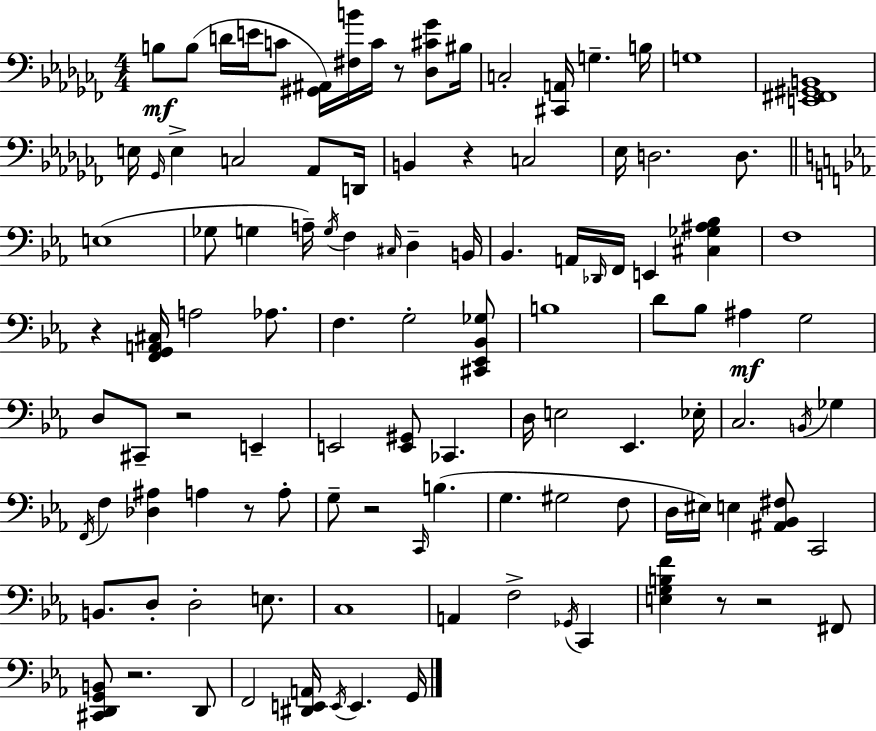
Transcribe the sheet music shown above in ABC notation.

X:1
T:
M:4/4
L:1/8
K:Abm clef=bass
!mf!=B, (=B, =D/2 =E/2 =C [^G,,^A,,]/2) [^F,=B]/2 =C/2 z [_D,^C_G] ^B,/2 | .=C,4 [^C,,=A,,]/2 !tenuto!=G,3 =B,/2 | =G,8 | [=E,,^F,,^G,,=B,,]8 |
=E,/2 {G,,/2} !accent!=E,2 =C,4 A,, =D,,/2 | =B,,2 z2 =C,4 | E,/2 =D,6 =D,3/2 ||
K:Eb clef=bass
(=E,8 | _G, =G,2 !tenuto!=A,/2) {/=G,/2} F,2 {^C,/2} !tenuto!D,2 =B,,/2 | B,,3 =A,,/2 {_D,,/2} F,,/2 =E,,2 [^C,_G,^A,B,]2 | F,8 |
z2 [F,,G,,=A,,^C,]/2 =A,4 _A,3/2 | F,3 .G,4 [^C,,E,,B,,_G,] | =B,8 | D B, !mf!^A,2 G,4 |
D, !tenuto!^C,, z4 !tenuto!=E,,2 | =E,,4 [=E,,^G,,] _C,,3 | D,/2 =E,4 _E,,3 ._E,/2 | C,6 {/=B,,/2} _G,2 |
{/F,,/2} F,2 [_D,^A,]2 =A,2 z .=A, | !tenuto!G, z4 {C,,/2} (=B,3 | G,3 ^G,4 F, | D,/2 ^E,/2) =E,2 [^A,,B,,^F,] C,,4 |
=B,,3/2 .D, .D,4 =E,3/2 | C,8 | =A,,2 !accent!F,4 {/_G,,/2} C,,2 | [=E,G,=B,F]2 z z4 ^F,, |
[^C,,D,,G,,=B,,] z6 D,, | F,,4 [^D,,=E,,=A,,]/2 {/=E,,/2} =E,,3 G,,/2 |]